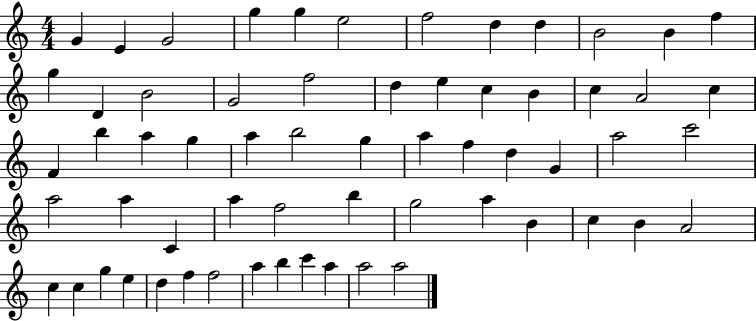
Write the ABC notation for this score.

X:1
T:
M:4/4
L:1/8
K:C
G2 E2 G4 | g2 g2 e4 | f4 d2 d2 | B4 B2 f2 |
g2 D2 B4 | G4 f4 | d2 e2 c2 B2 | c2 A4 c2 |
F2 b2 a2 g2 | a2 b4 g2 | a2 f2 d2 G2 | a4 c'4 |
a4 a2 C2 | a2 f4 b2 | g4 a2 B2 | c2 B2 A4 |
c2 c2 g2 e2 | d2 f2 f4 | a2 b2 c'2 a2 | a4 a4 |]